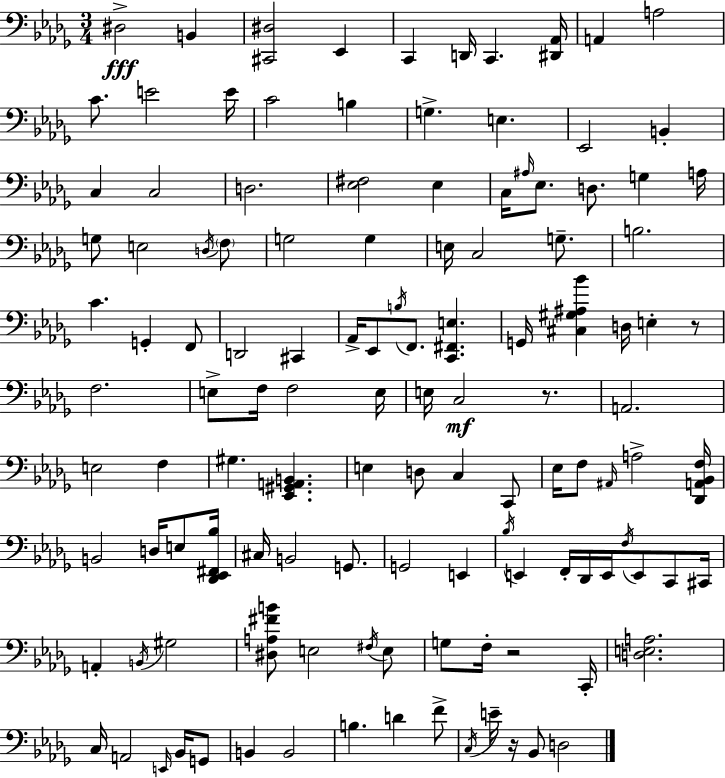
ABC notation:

X:1
T:
M:3/4
L:1/8
K:Bbm clef=bass
!fff!!accent!^D,4 =B,,2 | [^C,,^D,]4 E,,2 | C,,2 =D,,/2 C,,3 [^D,,A,,]/2 | =A,,2 =A,4 |
C3/2 =E4 =E/2 | C4 =B,2 | !accent!=G,3 =E,3 | E,,4 .=B,,2 |
C,2 C,4 | =D,6 | [E,^F,]4 E,2 | C,/2 {^A,/2} E,3/2 =D,3/2 =G,2 =A,/2 |
=G, =E,4 {/=D,/2} F, | =G,4 =G,2 | =E,/2 C,4 !tenuto!=G,3/2 | =B,6 |
C3 .=G,,2 F,, | =D,,4 ^C,,2 | !accent!A,,/2 E,, {/=B,/2} F,,3/2 [C,,^F,,=E,]3 | =G,,/2 [^C,^G,^A,B]2 =D,/2 .=E,2 z |
F,6 | !accent!=E, F,/2 F,4 =E,/2 | =E,/2 !mf!C,4 z3/2 | =A,,6 |
=E,4 F,2 | ^G,3 [E,,^G,,=A,,=B,,]3 | =E,2 =D, C,2 C,, | E,/2 F, {^A,,/2} !accent!=A,4 [D,,=A,,B,,F,]/2 |
=B,,4 =D,/2 =E, [_D,,_E,,^F,,_B,]/2 | ^C,/2 =B,,4 =G,,3/2 | =G,,4 =E,,2 | {/B,/2} =E,,2 .F,,/2 D,,/2 =E,,/2 {/F,/2} =E,, C,, ^C,,/2 |
.=A,,2 {/=B,,/2} ^G,4 | [^D,=A,^F=B] =E,4 {/^F,/2} =E, | =G, .F,/2 z4 .C,,/2 | [=D,=E,=A,]6 |
C,/2 =A,,4 {=E,,/2} B,,/2 =G,, | =B,,2 =B,,4 | =B,3 =D2 !accent!F | {/C,/2} !tenuto!=E/2 z/2 B,, =D,4 |]